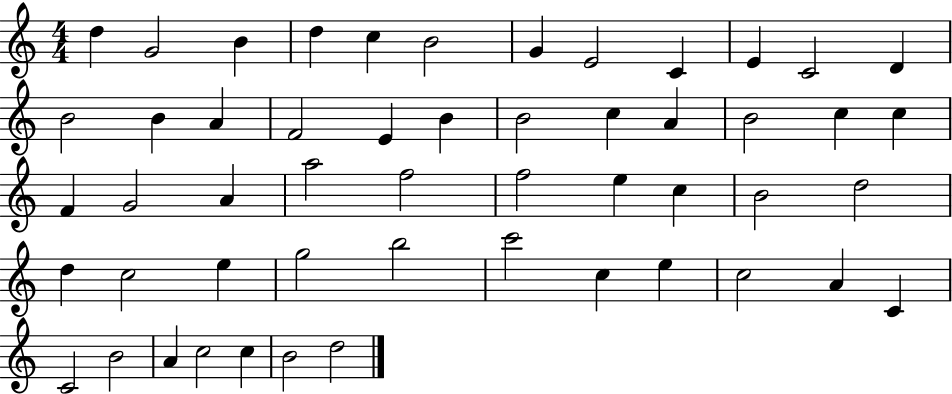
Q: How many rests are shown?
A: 0